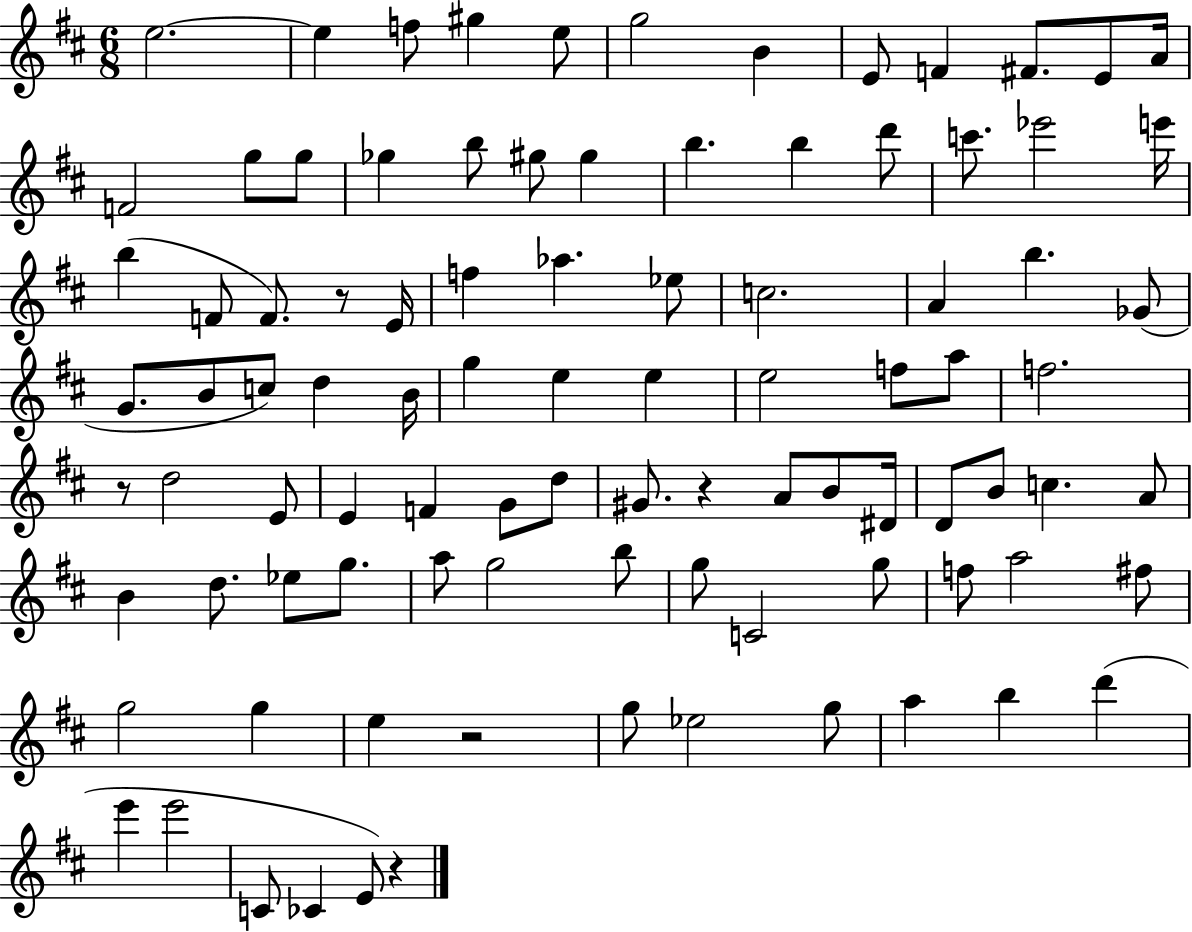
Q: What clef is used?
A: treble